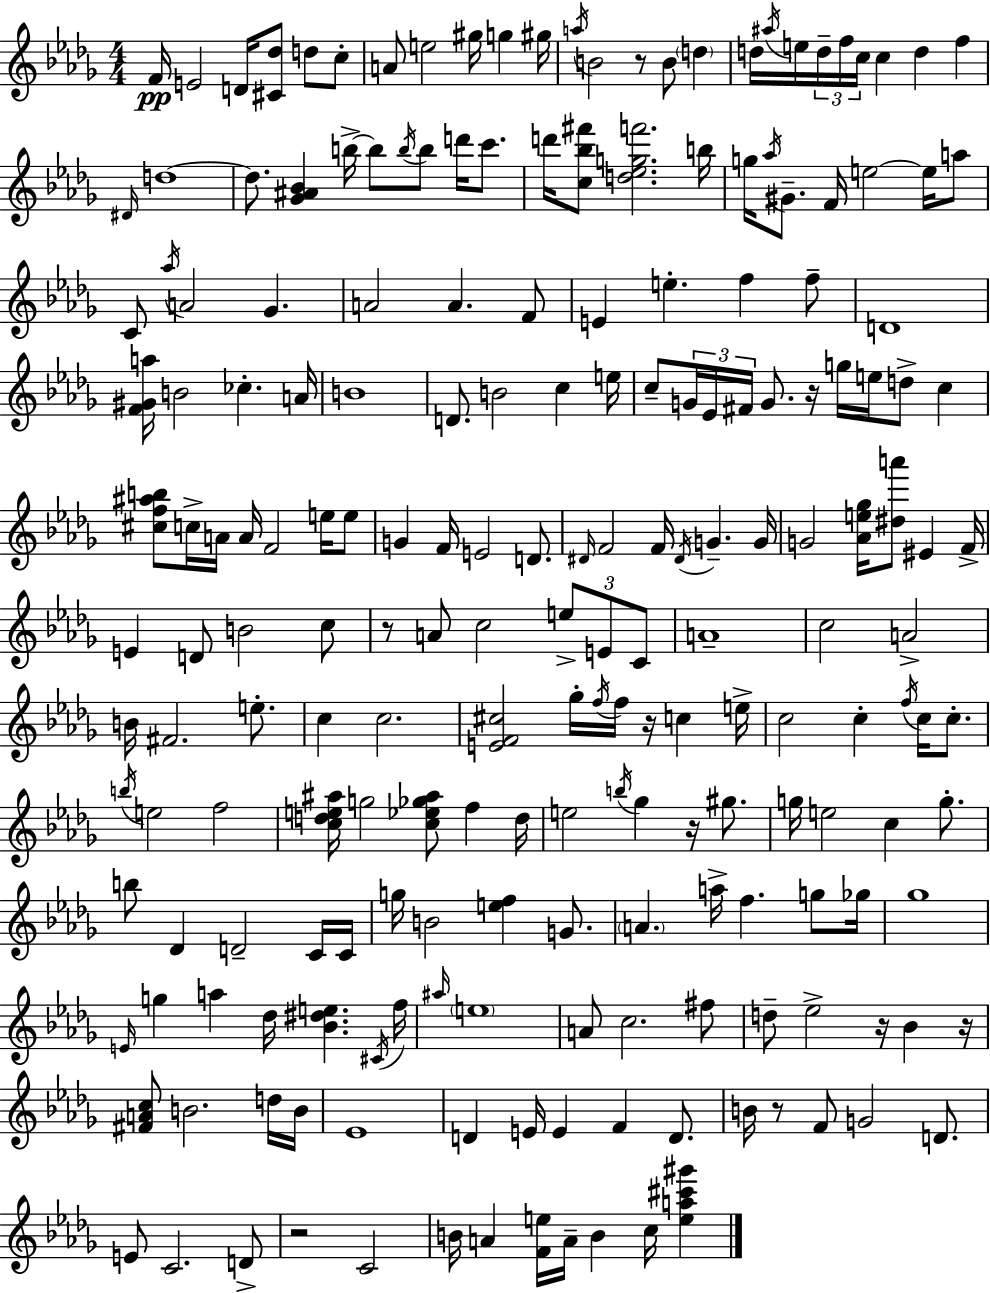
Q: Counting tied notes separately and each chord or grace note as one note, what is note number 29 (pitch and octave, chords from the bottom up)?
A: B5